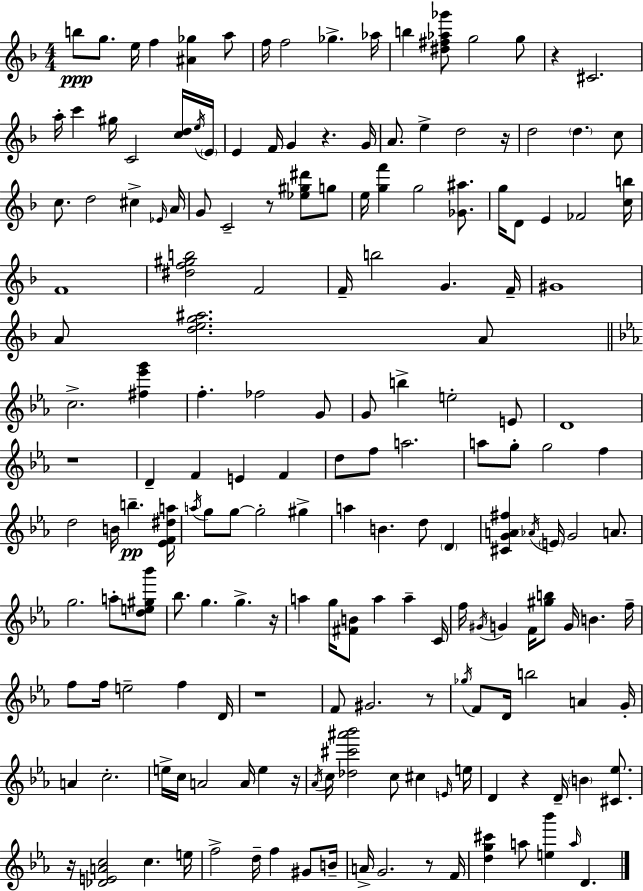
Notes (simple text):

B5/e G5/e. E5/s F5/q [A#4,Gb5]/q A5/e F5/s F5/h Gb5/q. Ab5/s B5/q [D#5,F#5,Ab5,Gb6]/e G5/h G5/e R/q C#4/h. A5/s C6/q G#5/s C4/h [C5,D5]/s {E5/s} E4/s E4/q F4/s G4/q R/q. G4/s A4/e. E5/q D5/h R/s D5/h D5/q. C5/e C5/e. D5/h C#5/q {Eb4/s} A4/s G4/e C4/h R/e [Eb5,G#5,D#6]/e G5/e E5/s [G5,F6]/q G5/h [Gb4,A#5]/e. G5/s D4/e E4/q Fb4/h [C5,B5]/s F4/w [D#5,F5,G#5,B5]/h F4/h F4/s B5/h G4/q. F4/s G#4/w A4/e [D5,E5,G5,A#5]/h. A4/e C5/h. [F#5,Eb6,G6]/q F5/q. Fb5/h G4/e G4/e B5/q E5/h E4/e D4/w R/w D4/q F4/q E4/q F4/q D5/e F5/e A5/h. A5/e G5/e G5/h F5/q D5/h B4/s B5/q. [Eb4,F4,D#5,A5]/s {A5/s} G5/e G5/e G5/h G#5/q A5/q B4/q. D5/e D4/q [C#4,G4,A4,F#5]/q {Ab4/s} E4/s G4/h A4/e. G5/h. A5/e [D5,E5,G#5,Bb6]/e Bb5/e. G5/q. G5/q. R/s A5/q G5/s [F#4,B4]/e A5/q A5/q C4/s F5/s {G#4/s} G4/q F4/s [G#5,B5]/e G4/s B4/q. F5/s F5/e F5/s E5/h F5/q D4/s R/w F4/e G#4/h. R/e {Gb5/s} F4/e D4/s B5/h A4/q G4/s A4/q C5/h. E5/s C5/s A4/h A4/s E5/q R/s {Ab4/s} C5/s [Db5,C#6,A#6,Bb6]/h C5/e C#5/q {E4/s} E5/s D4/q R/q D4/s B4/q [C#4,Eb5]/e. R/s [Db4,E4,A4,C5]/h C5/q. E5/s F5/h D5/s F5/q G#4/e B4/s A4/s G4/h. R/e F4/s [D5,G5,C#6]/q A5/e [E5,Bb6]/q {A5/s} D4/q.